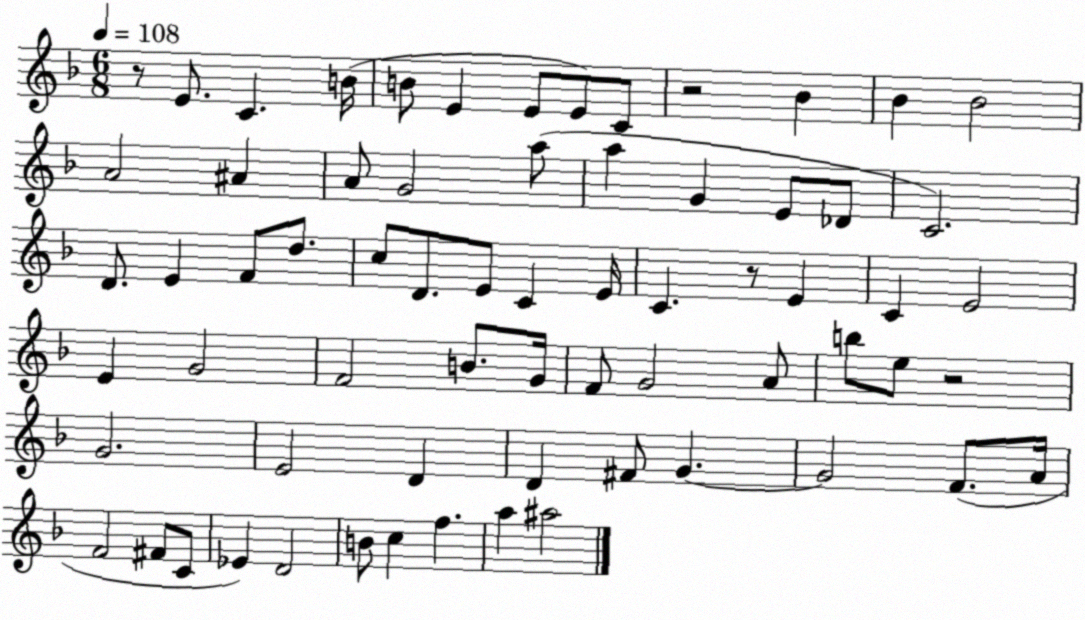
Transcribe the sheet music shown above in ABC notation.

X:1
T:
M:6/8
L:1/8
Q:1/4=108
K:F
z E3/2 C3 (=B/2 | =B E2 E E) C | z4 B2 | B2 B4 |
A4 ^A2 | A G4 (a | a2 G2 E _D | C6) |
D3/2 E2 F d3/2 | c D3/2 E C2 E/2 | C3 z E2 | C2 E4 |
E2 G4 | F4 =B3/2 G/2 | F G4 A | =b e z4 |
G6 | E4 D2 | D2 ^F G3- | G4 (F3/2 A/2 |
F4 ^F C | _E2) D4 | =B c2 f3 | a2 ^a4 |]